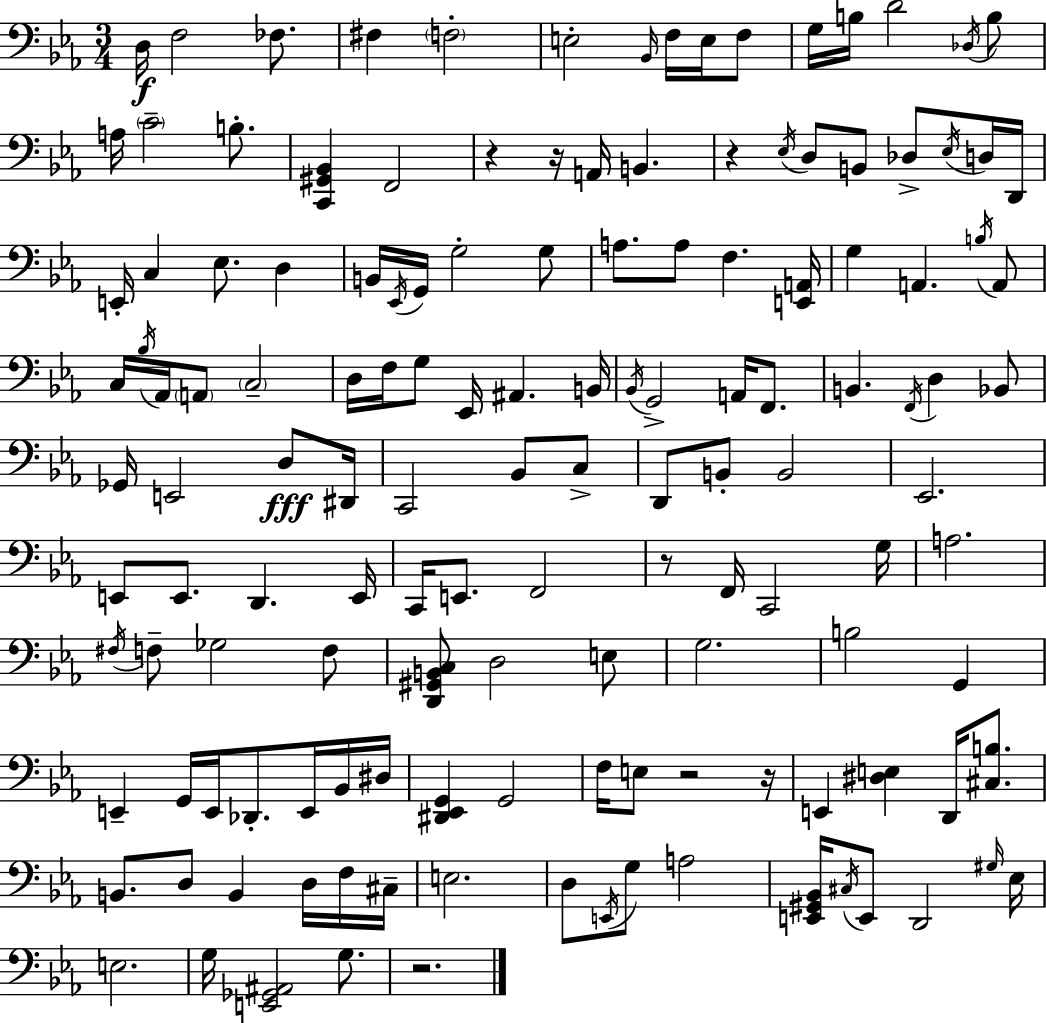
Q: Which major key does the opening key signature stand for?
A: Eb major